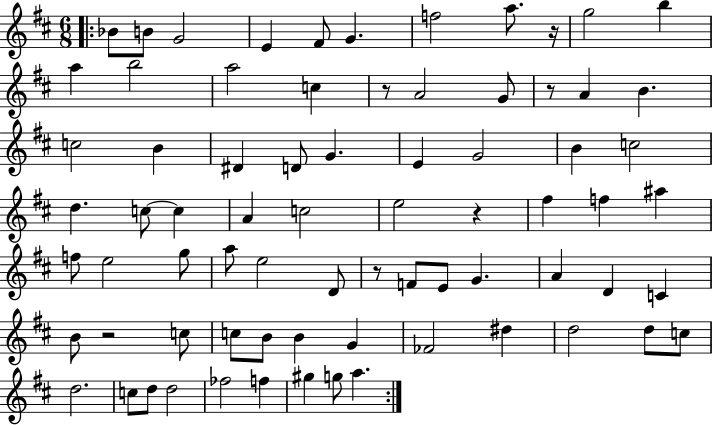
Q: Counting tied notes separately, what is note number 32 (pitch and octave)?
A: C5